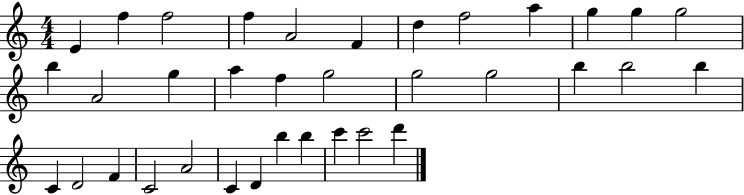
{
  \clef treble
  \numericTimeSignature
  \time 4/4
  \key c \major
  e'4 f''4 f''2 | f''4 a'2 f'4 | d''4 f''2 a''4 | g''4 g''4 g''2 | \break b''4 a'2 g''4 | a''4 f''4 g''2 | g''2 g''2 | b''4 b''2 b''4 | \break c'4 d'2 f'4 | c'2 a'2 | c'4 d'4 b''4 b''4 | c'''4 c'''2 d'''4 | \break \bar "|."
}